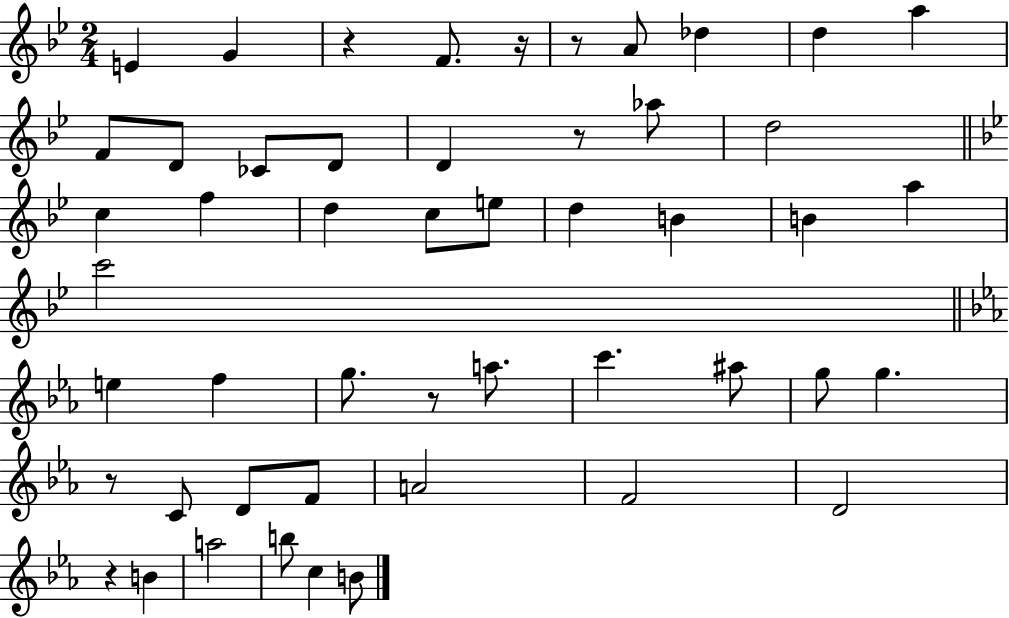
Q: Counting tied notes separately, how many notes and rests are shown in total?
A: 50